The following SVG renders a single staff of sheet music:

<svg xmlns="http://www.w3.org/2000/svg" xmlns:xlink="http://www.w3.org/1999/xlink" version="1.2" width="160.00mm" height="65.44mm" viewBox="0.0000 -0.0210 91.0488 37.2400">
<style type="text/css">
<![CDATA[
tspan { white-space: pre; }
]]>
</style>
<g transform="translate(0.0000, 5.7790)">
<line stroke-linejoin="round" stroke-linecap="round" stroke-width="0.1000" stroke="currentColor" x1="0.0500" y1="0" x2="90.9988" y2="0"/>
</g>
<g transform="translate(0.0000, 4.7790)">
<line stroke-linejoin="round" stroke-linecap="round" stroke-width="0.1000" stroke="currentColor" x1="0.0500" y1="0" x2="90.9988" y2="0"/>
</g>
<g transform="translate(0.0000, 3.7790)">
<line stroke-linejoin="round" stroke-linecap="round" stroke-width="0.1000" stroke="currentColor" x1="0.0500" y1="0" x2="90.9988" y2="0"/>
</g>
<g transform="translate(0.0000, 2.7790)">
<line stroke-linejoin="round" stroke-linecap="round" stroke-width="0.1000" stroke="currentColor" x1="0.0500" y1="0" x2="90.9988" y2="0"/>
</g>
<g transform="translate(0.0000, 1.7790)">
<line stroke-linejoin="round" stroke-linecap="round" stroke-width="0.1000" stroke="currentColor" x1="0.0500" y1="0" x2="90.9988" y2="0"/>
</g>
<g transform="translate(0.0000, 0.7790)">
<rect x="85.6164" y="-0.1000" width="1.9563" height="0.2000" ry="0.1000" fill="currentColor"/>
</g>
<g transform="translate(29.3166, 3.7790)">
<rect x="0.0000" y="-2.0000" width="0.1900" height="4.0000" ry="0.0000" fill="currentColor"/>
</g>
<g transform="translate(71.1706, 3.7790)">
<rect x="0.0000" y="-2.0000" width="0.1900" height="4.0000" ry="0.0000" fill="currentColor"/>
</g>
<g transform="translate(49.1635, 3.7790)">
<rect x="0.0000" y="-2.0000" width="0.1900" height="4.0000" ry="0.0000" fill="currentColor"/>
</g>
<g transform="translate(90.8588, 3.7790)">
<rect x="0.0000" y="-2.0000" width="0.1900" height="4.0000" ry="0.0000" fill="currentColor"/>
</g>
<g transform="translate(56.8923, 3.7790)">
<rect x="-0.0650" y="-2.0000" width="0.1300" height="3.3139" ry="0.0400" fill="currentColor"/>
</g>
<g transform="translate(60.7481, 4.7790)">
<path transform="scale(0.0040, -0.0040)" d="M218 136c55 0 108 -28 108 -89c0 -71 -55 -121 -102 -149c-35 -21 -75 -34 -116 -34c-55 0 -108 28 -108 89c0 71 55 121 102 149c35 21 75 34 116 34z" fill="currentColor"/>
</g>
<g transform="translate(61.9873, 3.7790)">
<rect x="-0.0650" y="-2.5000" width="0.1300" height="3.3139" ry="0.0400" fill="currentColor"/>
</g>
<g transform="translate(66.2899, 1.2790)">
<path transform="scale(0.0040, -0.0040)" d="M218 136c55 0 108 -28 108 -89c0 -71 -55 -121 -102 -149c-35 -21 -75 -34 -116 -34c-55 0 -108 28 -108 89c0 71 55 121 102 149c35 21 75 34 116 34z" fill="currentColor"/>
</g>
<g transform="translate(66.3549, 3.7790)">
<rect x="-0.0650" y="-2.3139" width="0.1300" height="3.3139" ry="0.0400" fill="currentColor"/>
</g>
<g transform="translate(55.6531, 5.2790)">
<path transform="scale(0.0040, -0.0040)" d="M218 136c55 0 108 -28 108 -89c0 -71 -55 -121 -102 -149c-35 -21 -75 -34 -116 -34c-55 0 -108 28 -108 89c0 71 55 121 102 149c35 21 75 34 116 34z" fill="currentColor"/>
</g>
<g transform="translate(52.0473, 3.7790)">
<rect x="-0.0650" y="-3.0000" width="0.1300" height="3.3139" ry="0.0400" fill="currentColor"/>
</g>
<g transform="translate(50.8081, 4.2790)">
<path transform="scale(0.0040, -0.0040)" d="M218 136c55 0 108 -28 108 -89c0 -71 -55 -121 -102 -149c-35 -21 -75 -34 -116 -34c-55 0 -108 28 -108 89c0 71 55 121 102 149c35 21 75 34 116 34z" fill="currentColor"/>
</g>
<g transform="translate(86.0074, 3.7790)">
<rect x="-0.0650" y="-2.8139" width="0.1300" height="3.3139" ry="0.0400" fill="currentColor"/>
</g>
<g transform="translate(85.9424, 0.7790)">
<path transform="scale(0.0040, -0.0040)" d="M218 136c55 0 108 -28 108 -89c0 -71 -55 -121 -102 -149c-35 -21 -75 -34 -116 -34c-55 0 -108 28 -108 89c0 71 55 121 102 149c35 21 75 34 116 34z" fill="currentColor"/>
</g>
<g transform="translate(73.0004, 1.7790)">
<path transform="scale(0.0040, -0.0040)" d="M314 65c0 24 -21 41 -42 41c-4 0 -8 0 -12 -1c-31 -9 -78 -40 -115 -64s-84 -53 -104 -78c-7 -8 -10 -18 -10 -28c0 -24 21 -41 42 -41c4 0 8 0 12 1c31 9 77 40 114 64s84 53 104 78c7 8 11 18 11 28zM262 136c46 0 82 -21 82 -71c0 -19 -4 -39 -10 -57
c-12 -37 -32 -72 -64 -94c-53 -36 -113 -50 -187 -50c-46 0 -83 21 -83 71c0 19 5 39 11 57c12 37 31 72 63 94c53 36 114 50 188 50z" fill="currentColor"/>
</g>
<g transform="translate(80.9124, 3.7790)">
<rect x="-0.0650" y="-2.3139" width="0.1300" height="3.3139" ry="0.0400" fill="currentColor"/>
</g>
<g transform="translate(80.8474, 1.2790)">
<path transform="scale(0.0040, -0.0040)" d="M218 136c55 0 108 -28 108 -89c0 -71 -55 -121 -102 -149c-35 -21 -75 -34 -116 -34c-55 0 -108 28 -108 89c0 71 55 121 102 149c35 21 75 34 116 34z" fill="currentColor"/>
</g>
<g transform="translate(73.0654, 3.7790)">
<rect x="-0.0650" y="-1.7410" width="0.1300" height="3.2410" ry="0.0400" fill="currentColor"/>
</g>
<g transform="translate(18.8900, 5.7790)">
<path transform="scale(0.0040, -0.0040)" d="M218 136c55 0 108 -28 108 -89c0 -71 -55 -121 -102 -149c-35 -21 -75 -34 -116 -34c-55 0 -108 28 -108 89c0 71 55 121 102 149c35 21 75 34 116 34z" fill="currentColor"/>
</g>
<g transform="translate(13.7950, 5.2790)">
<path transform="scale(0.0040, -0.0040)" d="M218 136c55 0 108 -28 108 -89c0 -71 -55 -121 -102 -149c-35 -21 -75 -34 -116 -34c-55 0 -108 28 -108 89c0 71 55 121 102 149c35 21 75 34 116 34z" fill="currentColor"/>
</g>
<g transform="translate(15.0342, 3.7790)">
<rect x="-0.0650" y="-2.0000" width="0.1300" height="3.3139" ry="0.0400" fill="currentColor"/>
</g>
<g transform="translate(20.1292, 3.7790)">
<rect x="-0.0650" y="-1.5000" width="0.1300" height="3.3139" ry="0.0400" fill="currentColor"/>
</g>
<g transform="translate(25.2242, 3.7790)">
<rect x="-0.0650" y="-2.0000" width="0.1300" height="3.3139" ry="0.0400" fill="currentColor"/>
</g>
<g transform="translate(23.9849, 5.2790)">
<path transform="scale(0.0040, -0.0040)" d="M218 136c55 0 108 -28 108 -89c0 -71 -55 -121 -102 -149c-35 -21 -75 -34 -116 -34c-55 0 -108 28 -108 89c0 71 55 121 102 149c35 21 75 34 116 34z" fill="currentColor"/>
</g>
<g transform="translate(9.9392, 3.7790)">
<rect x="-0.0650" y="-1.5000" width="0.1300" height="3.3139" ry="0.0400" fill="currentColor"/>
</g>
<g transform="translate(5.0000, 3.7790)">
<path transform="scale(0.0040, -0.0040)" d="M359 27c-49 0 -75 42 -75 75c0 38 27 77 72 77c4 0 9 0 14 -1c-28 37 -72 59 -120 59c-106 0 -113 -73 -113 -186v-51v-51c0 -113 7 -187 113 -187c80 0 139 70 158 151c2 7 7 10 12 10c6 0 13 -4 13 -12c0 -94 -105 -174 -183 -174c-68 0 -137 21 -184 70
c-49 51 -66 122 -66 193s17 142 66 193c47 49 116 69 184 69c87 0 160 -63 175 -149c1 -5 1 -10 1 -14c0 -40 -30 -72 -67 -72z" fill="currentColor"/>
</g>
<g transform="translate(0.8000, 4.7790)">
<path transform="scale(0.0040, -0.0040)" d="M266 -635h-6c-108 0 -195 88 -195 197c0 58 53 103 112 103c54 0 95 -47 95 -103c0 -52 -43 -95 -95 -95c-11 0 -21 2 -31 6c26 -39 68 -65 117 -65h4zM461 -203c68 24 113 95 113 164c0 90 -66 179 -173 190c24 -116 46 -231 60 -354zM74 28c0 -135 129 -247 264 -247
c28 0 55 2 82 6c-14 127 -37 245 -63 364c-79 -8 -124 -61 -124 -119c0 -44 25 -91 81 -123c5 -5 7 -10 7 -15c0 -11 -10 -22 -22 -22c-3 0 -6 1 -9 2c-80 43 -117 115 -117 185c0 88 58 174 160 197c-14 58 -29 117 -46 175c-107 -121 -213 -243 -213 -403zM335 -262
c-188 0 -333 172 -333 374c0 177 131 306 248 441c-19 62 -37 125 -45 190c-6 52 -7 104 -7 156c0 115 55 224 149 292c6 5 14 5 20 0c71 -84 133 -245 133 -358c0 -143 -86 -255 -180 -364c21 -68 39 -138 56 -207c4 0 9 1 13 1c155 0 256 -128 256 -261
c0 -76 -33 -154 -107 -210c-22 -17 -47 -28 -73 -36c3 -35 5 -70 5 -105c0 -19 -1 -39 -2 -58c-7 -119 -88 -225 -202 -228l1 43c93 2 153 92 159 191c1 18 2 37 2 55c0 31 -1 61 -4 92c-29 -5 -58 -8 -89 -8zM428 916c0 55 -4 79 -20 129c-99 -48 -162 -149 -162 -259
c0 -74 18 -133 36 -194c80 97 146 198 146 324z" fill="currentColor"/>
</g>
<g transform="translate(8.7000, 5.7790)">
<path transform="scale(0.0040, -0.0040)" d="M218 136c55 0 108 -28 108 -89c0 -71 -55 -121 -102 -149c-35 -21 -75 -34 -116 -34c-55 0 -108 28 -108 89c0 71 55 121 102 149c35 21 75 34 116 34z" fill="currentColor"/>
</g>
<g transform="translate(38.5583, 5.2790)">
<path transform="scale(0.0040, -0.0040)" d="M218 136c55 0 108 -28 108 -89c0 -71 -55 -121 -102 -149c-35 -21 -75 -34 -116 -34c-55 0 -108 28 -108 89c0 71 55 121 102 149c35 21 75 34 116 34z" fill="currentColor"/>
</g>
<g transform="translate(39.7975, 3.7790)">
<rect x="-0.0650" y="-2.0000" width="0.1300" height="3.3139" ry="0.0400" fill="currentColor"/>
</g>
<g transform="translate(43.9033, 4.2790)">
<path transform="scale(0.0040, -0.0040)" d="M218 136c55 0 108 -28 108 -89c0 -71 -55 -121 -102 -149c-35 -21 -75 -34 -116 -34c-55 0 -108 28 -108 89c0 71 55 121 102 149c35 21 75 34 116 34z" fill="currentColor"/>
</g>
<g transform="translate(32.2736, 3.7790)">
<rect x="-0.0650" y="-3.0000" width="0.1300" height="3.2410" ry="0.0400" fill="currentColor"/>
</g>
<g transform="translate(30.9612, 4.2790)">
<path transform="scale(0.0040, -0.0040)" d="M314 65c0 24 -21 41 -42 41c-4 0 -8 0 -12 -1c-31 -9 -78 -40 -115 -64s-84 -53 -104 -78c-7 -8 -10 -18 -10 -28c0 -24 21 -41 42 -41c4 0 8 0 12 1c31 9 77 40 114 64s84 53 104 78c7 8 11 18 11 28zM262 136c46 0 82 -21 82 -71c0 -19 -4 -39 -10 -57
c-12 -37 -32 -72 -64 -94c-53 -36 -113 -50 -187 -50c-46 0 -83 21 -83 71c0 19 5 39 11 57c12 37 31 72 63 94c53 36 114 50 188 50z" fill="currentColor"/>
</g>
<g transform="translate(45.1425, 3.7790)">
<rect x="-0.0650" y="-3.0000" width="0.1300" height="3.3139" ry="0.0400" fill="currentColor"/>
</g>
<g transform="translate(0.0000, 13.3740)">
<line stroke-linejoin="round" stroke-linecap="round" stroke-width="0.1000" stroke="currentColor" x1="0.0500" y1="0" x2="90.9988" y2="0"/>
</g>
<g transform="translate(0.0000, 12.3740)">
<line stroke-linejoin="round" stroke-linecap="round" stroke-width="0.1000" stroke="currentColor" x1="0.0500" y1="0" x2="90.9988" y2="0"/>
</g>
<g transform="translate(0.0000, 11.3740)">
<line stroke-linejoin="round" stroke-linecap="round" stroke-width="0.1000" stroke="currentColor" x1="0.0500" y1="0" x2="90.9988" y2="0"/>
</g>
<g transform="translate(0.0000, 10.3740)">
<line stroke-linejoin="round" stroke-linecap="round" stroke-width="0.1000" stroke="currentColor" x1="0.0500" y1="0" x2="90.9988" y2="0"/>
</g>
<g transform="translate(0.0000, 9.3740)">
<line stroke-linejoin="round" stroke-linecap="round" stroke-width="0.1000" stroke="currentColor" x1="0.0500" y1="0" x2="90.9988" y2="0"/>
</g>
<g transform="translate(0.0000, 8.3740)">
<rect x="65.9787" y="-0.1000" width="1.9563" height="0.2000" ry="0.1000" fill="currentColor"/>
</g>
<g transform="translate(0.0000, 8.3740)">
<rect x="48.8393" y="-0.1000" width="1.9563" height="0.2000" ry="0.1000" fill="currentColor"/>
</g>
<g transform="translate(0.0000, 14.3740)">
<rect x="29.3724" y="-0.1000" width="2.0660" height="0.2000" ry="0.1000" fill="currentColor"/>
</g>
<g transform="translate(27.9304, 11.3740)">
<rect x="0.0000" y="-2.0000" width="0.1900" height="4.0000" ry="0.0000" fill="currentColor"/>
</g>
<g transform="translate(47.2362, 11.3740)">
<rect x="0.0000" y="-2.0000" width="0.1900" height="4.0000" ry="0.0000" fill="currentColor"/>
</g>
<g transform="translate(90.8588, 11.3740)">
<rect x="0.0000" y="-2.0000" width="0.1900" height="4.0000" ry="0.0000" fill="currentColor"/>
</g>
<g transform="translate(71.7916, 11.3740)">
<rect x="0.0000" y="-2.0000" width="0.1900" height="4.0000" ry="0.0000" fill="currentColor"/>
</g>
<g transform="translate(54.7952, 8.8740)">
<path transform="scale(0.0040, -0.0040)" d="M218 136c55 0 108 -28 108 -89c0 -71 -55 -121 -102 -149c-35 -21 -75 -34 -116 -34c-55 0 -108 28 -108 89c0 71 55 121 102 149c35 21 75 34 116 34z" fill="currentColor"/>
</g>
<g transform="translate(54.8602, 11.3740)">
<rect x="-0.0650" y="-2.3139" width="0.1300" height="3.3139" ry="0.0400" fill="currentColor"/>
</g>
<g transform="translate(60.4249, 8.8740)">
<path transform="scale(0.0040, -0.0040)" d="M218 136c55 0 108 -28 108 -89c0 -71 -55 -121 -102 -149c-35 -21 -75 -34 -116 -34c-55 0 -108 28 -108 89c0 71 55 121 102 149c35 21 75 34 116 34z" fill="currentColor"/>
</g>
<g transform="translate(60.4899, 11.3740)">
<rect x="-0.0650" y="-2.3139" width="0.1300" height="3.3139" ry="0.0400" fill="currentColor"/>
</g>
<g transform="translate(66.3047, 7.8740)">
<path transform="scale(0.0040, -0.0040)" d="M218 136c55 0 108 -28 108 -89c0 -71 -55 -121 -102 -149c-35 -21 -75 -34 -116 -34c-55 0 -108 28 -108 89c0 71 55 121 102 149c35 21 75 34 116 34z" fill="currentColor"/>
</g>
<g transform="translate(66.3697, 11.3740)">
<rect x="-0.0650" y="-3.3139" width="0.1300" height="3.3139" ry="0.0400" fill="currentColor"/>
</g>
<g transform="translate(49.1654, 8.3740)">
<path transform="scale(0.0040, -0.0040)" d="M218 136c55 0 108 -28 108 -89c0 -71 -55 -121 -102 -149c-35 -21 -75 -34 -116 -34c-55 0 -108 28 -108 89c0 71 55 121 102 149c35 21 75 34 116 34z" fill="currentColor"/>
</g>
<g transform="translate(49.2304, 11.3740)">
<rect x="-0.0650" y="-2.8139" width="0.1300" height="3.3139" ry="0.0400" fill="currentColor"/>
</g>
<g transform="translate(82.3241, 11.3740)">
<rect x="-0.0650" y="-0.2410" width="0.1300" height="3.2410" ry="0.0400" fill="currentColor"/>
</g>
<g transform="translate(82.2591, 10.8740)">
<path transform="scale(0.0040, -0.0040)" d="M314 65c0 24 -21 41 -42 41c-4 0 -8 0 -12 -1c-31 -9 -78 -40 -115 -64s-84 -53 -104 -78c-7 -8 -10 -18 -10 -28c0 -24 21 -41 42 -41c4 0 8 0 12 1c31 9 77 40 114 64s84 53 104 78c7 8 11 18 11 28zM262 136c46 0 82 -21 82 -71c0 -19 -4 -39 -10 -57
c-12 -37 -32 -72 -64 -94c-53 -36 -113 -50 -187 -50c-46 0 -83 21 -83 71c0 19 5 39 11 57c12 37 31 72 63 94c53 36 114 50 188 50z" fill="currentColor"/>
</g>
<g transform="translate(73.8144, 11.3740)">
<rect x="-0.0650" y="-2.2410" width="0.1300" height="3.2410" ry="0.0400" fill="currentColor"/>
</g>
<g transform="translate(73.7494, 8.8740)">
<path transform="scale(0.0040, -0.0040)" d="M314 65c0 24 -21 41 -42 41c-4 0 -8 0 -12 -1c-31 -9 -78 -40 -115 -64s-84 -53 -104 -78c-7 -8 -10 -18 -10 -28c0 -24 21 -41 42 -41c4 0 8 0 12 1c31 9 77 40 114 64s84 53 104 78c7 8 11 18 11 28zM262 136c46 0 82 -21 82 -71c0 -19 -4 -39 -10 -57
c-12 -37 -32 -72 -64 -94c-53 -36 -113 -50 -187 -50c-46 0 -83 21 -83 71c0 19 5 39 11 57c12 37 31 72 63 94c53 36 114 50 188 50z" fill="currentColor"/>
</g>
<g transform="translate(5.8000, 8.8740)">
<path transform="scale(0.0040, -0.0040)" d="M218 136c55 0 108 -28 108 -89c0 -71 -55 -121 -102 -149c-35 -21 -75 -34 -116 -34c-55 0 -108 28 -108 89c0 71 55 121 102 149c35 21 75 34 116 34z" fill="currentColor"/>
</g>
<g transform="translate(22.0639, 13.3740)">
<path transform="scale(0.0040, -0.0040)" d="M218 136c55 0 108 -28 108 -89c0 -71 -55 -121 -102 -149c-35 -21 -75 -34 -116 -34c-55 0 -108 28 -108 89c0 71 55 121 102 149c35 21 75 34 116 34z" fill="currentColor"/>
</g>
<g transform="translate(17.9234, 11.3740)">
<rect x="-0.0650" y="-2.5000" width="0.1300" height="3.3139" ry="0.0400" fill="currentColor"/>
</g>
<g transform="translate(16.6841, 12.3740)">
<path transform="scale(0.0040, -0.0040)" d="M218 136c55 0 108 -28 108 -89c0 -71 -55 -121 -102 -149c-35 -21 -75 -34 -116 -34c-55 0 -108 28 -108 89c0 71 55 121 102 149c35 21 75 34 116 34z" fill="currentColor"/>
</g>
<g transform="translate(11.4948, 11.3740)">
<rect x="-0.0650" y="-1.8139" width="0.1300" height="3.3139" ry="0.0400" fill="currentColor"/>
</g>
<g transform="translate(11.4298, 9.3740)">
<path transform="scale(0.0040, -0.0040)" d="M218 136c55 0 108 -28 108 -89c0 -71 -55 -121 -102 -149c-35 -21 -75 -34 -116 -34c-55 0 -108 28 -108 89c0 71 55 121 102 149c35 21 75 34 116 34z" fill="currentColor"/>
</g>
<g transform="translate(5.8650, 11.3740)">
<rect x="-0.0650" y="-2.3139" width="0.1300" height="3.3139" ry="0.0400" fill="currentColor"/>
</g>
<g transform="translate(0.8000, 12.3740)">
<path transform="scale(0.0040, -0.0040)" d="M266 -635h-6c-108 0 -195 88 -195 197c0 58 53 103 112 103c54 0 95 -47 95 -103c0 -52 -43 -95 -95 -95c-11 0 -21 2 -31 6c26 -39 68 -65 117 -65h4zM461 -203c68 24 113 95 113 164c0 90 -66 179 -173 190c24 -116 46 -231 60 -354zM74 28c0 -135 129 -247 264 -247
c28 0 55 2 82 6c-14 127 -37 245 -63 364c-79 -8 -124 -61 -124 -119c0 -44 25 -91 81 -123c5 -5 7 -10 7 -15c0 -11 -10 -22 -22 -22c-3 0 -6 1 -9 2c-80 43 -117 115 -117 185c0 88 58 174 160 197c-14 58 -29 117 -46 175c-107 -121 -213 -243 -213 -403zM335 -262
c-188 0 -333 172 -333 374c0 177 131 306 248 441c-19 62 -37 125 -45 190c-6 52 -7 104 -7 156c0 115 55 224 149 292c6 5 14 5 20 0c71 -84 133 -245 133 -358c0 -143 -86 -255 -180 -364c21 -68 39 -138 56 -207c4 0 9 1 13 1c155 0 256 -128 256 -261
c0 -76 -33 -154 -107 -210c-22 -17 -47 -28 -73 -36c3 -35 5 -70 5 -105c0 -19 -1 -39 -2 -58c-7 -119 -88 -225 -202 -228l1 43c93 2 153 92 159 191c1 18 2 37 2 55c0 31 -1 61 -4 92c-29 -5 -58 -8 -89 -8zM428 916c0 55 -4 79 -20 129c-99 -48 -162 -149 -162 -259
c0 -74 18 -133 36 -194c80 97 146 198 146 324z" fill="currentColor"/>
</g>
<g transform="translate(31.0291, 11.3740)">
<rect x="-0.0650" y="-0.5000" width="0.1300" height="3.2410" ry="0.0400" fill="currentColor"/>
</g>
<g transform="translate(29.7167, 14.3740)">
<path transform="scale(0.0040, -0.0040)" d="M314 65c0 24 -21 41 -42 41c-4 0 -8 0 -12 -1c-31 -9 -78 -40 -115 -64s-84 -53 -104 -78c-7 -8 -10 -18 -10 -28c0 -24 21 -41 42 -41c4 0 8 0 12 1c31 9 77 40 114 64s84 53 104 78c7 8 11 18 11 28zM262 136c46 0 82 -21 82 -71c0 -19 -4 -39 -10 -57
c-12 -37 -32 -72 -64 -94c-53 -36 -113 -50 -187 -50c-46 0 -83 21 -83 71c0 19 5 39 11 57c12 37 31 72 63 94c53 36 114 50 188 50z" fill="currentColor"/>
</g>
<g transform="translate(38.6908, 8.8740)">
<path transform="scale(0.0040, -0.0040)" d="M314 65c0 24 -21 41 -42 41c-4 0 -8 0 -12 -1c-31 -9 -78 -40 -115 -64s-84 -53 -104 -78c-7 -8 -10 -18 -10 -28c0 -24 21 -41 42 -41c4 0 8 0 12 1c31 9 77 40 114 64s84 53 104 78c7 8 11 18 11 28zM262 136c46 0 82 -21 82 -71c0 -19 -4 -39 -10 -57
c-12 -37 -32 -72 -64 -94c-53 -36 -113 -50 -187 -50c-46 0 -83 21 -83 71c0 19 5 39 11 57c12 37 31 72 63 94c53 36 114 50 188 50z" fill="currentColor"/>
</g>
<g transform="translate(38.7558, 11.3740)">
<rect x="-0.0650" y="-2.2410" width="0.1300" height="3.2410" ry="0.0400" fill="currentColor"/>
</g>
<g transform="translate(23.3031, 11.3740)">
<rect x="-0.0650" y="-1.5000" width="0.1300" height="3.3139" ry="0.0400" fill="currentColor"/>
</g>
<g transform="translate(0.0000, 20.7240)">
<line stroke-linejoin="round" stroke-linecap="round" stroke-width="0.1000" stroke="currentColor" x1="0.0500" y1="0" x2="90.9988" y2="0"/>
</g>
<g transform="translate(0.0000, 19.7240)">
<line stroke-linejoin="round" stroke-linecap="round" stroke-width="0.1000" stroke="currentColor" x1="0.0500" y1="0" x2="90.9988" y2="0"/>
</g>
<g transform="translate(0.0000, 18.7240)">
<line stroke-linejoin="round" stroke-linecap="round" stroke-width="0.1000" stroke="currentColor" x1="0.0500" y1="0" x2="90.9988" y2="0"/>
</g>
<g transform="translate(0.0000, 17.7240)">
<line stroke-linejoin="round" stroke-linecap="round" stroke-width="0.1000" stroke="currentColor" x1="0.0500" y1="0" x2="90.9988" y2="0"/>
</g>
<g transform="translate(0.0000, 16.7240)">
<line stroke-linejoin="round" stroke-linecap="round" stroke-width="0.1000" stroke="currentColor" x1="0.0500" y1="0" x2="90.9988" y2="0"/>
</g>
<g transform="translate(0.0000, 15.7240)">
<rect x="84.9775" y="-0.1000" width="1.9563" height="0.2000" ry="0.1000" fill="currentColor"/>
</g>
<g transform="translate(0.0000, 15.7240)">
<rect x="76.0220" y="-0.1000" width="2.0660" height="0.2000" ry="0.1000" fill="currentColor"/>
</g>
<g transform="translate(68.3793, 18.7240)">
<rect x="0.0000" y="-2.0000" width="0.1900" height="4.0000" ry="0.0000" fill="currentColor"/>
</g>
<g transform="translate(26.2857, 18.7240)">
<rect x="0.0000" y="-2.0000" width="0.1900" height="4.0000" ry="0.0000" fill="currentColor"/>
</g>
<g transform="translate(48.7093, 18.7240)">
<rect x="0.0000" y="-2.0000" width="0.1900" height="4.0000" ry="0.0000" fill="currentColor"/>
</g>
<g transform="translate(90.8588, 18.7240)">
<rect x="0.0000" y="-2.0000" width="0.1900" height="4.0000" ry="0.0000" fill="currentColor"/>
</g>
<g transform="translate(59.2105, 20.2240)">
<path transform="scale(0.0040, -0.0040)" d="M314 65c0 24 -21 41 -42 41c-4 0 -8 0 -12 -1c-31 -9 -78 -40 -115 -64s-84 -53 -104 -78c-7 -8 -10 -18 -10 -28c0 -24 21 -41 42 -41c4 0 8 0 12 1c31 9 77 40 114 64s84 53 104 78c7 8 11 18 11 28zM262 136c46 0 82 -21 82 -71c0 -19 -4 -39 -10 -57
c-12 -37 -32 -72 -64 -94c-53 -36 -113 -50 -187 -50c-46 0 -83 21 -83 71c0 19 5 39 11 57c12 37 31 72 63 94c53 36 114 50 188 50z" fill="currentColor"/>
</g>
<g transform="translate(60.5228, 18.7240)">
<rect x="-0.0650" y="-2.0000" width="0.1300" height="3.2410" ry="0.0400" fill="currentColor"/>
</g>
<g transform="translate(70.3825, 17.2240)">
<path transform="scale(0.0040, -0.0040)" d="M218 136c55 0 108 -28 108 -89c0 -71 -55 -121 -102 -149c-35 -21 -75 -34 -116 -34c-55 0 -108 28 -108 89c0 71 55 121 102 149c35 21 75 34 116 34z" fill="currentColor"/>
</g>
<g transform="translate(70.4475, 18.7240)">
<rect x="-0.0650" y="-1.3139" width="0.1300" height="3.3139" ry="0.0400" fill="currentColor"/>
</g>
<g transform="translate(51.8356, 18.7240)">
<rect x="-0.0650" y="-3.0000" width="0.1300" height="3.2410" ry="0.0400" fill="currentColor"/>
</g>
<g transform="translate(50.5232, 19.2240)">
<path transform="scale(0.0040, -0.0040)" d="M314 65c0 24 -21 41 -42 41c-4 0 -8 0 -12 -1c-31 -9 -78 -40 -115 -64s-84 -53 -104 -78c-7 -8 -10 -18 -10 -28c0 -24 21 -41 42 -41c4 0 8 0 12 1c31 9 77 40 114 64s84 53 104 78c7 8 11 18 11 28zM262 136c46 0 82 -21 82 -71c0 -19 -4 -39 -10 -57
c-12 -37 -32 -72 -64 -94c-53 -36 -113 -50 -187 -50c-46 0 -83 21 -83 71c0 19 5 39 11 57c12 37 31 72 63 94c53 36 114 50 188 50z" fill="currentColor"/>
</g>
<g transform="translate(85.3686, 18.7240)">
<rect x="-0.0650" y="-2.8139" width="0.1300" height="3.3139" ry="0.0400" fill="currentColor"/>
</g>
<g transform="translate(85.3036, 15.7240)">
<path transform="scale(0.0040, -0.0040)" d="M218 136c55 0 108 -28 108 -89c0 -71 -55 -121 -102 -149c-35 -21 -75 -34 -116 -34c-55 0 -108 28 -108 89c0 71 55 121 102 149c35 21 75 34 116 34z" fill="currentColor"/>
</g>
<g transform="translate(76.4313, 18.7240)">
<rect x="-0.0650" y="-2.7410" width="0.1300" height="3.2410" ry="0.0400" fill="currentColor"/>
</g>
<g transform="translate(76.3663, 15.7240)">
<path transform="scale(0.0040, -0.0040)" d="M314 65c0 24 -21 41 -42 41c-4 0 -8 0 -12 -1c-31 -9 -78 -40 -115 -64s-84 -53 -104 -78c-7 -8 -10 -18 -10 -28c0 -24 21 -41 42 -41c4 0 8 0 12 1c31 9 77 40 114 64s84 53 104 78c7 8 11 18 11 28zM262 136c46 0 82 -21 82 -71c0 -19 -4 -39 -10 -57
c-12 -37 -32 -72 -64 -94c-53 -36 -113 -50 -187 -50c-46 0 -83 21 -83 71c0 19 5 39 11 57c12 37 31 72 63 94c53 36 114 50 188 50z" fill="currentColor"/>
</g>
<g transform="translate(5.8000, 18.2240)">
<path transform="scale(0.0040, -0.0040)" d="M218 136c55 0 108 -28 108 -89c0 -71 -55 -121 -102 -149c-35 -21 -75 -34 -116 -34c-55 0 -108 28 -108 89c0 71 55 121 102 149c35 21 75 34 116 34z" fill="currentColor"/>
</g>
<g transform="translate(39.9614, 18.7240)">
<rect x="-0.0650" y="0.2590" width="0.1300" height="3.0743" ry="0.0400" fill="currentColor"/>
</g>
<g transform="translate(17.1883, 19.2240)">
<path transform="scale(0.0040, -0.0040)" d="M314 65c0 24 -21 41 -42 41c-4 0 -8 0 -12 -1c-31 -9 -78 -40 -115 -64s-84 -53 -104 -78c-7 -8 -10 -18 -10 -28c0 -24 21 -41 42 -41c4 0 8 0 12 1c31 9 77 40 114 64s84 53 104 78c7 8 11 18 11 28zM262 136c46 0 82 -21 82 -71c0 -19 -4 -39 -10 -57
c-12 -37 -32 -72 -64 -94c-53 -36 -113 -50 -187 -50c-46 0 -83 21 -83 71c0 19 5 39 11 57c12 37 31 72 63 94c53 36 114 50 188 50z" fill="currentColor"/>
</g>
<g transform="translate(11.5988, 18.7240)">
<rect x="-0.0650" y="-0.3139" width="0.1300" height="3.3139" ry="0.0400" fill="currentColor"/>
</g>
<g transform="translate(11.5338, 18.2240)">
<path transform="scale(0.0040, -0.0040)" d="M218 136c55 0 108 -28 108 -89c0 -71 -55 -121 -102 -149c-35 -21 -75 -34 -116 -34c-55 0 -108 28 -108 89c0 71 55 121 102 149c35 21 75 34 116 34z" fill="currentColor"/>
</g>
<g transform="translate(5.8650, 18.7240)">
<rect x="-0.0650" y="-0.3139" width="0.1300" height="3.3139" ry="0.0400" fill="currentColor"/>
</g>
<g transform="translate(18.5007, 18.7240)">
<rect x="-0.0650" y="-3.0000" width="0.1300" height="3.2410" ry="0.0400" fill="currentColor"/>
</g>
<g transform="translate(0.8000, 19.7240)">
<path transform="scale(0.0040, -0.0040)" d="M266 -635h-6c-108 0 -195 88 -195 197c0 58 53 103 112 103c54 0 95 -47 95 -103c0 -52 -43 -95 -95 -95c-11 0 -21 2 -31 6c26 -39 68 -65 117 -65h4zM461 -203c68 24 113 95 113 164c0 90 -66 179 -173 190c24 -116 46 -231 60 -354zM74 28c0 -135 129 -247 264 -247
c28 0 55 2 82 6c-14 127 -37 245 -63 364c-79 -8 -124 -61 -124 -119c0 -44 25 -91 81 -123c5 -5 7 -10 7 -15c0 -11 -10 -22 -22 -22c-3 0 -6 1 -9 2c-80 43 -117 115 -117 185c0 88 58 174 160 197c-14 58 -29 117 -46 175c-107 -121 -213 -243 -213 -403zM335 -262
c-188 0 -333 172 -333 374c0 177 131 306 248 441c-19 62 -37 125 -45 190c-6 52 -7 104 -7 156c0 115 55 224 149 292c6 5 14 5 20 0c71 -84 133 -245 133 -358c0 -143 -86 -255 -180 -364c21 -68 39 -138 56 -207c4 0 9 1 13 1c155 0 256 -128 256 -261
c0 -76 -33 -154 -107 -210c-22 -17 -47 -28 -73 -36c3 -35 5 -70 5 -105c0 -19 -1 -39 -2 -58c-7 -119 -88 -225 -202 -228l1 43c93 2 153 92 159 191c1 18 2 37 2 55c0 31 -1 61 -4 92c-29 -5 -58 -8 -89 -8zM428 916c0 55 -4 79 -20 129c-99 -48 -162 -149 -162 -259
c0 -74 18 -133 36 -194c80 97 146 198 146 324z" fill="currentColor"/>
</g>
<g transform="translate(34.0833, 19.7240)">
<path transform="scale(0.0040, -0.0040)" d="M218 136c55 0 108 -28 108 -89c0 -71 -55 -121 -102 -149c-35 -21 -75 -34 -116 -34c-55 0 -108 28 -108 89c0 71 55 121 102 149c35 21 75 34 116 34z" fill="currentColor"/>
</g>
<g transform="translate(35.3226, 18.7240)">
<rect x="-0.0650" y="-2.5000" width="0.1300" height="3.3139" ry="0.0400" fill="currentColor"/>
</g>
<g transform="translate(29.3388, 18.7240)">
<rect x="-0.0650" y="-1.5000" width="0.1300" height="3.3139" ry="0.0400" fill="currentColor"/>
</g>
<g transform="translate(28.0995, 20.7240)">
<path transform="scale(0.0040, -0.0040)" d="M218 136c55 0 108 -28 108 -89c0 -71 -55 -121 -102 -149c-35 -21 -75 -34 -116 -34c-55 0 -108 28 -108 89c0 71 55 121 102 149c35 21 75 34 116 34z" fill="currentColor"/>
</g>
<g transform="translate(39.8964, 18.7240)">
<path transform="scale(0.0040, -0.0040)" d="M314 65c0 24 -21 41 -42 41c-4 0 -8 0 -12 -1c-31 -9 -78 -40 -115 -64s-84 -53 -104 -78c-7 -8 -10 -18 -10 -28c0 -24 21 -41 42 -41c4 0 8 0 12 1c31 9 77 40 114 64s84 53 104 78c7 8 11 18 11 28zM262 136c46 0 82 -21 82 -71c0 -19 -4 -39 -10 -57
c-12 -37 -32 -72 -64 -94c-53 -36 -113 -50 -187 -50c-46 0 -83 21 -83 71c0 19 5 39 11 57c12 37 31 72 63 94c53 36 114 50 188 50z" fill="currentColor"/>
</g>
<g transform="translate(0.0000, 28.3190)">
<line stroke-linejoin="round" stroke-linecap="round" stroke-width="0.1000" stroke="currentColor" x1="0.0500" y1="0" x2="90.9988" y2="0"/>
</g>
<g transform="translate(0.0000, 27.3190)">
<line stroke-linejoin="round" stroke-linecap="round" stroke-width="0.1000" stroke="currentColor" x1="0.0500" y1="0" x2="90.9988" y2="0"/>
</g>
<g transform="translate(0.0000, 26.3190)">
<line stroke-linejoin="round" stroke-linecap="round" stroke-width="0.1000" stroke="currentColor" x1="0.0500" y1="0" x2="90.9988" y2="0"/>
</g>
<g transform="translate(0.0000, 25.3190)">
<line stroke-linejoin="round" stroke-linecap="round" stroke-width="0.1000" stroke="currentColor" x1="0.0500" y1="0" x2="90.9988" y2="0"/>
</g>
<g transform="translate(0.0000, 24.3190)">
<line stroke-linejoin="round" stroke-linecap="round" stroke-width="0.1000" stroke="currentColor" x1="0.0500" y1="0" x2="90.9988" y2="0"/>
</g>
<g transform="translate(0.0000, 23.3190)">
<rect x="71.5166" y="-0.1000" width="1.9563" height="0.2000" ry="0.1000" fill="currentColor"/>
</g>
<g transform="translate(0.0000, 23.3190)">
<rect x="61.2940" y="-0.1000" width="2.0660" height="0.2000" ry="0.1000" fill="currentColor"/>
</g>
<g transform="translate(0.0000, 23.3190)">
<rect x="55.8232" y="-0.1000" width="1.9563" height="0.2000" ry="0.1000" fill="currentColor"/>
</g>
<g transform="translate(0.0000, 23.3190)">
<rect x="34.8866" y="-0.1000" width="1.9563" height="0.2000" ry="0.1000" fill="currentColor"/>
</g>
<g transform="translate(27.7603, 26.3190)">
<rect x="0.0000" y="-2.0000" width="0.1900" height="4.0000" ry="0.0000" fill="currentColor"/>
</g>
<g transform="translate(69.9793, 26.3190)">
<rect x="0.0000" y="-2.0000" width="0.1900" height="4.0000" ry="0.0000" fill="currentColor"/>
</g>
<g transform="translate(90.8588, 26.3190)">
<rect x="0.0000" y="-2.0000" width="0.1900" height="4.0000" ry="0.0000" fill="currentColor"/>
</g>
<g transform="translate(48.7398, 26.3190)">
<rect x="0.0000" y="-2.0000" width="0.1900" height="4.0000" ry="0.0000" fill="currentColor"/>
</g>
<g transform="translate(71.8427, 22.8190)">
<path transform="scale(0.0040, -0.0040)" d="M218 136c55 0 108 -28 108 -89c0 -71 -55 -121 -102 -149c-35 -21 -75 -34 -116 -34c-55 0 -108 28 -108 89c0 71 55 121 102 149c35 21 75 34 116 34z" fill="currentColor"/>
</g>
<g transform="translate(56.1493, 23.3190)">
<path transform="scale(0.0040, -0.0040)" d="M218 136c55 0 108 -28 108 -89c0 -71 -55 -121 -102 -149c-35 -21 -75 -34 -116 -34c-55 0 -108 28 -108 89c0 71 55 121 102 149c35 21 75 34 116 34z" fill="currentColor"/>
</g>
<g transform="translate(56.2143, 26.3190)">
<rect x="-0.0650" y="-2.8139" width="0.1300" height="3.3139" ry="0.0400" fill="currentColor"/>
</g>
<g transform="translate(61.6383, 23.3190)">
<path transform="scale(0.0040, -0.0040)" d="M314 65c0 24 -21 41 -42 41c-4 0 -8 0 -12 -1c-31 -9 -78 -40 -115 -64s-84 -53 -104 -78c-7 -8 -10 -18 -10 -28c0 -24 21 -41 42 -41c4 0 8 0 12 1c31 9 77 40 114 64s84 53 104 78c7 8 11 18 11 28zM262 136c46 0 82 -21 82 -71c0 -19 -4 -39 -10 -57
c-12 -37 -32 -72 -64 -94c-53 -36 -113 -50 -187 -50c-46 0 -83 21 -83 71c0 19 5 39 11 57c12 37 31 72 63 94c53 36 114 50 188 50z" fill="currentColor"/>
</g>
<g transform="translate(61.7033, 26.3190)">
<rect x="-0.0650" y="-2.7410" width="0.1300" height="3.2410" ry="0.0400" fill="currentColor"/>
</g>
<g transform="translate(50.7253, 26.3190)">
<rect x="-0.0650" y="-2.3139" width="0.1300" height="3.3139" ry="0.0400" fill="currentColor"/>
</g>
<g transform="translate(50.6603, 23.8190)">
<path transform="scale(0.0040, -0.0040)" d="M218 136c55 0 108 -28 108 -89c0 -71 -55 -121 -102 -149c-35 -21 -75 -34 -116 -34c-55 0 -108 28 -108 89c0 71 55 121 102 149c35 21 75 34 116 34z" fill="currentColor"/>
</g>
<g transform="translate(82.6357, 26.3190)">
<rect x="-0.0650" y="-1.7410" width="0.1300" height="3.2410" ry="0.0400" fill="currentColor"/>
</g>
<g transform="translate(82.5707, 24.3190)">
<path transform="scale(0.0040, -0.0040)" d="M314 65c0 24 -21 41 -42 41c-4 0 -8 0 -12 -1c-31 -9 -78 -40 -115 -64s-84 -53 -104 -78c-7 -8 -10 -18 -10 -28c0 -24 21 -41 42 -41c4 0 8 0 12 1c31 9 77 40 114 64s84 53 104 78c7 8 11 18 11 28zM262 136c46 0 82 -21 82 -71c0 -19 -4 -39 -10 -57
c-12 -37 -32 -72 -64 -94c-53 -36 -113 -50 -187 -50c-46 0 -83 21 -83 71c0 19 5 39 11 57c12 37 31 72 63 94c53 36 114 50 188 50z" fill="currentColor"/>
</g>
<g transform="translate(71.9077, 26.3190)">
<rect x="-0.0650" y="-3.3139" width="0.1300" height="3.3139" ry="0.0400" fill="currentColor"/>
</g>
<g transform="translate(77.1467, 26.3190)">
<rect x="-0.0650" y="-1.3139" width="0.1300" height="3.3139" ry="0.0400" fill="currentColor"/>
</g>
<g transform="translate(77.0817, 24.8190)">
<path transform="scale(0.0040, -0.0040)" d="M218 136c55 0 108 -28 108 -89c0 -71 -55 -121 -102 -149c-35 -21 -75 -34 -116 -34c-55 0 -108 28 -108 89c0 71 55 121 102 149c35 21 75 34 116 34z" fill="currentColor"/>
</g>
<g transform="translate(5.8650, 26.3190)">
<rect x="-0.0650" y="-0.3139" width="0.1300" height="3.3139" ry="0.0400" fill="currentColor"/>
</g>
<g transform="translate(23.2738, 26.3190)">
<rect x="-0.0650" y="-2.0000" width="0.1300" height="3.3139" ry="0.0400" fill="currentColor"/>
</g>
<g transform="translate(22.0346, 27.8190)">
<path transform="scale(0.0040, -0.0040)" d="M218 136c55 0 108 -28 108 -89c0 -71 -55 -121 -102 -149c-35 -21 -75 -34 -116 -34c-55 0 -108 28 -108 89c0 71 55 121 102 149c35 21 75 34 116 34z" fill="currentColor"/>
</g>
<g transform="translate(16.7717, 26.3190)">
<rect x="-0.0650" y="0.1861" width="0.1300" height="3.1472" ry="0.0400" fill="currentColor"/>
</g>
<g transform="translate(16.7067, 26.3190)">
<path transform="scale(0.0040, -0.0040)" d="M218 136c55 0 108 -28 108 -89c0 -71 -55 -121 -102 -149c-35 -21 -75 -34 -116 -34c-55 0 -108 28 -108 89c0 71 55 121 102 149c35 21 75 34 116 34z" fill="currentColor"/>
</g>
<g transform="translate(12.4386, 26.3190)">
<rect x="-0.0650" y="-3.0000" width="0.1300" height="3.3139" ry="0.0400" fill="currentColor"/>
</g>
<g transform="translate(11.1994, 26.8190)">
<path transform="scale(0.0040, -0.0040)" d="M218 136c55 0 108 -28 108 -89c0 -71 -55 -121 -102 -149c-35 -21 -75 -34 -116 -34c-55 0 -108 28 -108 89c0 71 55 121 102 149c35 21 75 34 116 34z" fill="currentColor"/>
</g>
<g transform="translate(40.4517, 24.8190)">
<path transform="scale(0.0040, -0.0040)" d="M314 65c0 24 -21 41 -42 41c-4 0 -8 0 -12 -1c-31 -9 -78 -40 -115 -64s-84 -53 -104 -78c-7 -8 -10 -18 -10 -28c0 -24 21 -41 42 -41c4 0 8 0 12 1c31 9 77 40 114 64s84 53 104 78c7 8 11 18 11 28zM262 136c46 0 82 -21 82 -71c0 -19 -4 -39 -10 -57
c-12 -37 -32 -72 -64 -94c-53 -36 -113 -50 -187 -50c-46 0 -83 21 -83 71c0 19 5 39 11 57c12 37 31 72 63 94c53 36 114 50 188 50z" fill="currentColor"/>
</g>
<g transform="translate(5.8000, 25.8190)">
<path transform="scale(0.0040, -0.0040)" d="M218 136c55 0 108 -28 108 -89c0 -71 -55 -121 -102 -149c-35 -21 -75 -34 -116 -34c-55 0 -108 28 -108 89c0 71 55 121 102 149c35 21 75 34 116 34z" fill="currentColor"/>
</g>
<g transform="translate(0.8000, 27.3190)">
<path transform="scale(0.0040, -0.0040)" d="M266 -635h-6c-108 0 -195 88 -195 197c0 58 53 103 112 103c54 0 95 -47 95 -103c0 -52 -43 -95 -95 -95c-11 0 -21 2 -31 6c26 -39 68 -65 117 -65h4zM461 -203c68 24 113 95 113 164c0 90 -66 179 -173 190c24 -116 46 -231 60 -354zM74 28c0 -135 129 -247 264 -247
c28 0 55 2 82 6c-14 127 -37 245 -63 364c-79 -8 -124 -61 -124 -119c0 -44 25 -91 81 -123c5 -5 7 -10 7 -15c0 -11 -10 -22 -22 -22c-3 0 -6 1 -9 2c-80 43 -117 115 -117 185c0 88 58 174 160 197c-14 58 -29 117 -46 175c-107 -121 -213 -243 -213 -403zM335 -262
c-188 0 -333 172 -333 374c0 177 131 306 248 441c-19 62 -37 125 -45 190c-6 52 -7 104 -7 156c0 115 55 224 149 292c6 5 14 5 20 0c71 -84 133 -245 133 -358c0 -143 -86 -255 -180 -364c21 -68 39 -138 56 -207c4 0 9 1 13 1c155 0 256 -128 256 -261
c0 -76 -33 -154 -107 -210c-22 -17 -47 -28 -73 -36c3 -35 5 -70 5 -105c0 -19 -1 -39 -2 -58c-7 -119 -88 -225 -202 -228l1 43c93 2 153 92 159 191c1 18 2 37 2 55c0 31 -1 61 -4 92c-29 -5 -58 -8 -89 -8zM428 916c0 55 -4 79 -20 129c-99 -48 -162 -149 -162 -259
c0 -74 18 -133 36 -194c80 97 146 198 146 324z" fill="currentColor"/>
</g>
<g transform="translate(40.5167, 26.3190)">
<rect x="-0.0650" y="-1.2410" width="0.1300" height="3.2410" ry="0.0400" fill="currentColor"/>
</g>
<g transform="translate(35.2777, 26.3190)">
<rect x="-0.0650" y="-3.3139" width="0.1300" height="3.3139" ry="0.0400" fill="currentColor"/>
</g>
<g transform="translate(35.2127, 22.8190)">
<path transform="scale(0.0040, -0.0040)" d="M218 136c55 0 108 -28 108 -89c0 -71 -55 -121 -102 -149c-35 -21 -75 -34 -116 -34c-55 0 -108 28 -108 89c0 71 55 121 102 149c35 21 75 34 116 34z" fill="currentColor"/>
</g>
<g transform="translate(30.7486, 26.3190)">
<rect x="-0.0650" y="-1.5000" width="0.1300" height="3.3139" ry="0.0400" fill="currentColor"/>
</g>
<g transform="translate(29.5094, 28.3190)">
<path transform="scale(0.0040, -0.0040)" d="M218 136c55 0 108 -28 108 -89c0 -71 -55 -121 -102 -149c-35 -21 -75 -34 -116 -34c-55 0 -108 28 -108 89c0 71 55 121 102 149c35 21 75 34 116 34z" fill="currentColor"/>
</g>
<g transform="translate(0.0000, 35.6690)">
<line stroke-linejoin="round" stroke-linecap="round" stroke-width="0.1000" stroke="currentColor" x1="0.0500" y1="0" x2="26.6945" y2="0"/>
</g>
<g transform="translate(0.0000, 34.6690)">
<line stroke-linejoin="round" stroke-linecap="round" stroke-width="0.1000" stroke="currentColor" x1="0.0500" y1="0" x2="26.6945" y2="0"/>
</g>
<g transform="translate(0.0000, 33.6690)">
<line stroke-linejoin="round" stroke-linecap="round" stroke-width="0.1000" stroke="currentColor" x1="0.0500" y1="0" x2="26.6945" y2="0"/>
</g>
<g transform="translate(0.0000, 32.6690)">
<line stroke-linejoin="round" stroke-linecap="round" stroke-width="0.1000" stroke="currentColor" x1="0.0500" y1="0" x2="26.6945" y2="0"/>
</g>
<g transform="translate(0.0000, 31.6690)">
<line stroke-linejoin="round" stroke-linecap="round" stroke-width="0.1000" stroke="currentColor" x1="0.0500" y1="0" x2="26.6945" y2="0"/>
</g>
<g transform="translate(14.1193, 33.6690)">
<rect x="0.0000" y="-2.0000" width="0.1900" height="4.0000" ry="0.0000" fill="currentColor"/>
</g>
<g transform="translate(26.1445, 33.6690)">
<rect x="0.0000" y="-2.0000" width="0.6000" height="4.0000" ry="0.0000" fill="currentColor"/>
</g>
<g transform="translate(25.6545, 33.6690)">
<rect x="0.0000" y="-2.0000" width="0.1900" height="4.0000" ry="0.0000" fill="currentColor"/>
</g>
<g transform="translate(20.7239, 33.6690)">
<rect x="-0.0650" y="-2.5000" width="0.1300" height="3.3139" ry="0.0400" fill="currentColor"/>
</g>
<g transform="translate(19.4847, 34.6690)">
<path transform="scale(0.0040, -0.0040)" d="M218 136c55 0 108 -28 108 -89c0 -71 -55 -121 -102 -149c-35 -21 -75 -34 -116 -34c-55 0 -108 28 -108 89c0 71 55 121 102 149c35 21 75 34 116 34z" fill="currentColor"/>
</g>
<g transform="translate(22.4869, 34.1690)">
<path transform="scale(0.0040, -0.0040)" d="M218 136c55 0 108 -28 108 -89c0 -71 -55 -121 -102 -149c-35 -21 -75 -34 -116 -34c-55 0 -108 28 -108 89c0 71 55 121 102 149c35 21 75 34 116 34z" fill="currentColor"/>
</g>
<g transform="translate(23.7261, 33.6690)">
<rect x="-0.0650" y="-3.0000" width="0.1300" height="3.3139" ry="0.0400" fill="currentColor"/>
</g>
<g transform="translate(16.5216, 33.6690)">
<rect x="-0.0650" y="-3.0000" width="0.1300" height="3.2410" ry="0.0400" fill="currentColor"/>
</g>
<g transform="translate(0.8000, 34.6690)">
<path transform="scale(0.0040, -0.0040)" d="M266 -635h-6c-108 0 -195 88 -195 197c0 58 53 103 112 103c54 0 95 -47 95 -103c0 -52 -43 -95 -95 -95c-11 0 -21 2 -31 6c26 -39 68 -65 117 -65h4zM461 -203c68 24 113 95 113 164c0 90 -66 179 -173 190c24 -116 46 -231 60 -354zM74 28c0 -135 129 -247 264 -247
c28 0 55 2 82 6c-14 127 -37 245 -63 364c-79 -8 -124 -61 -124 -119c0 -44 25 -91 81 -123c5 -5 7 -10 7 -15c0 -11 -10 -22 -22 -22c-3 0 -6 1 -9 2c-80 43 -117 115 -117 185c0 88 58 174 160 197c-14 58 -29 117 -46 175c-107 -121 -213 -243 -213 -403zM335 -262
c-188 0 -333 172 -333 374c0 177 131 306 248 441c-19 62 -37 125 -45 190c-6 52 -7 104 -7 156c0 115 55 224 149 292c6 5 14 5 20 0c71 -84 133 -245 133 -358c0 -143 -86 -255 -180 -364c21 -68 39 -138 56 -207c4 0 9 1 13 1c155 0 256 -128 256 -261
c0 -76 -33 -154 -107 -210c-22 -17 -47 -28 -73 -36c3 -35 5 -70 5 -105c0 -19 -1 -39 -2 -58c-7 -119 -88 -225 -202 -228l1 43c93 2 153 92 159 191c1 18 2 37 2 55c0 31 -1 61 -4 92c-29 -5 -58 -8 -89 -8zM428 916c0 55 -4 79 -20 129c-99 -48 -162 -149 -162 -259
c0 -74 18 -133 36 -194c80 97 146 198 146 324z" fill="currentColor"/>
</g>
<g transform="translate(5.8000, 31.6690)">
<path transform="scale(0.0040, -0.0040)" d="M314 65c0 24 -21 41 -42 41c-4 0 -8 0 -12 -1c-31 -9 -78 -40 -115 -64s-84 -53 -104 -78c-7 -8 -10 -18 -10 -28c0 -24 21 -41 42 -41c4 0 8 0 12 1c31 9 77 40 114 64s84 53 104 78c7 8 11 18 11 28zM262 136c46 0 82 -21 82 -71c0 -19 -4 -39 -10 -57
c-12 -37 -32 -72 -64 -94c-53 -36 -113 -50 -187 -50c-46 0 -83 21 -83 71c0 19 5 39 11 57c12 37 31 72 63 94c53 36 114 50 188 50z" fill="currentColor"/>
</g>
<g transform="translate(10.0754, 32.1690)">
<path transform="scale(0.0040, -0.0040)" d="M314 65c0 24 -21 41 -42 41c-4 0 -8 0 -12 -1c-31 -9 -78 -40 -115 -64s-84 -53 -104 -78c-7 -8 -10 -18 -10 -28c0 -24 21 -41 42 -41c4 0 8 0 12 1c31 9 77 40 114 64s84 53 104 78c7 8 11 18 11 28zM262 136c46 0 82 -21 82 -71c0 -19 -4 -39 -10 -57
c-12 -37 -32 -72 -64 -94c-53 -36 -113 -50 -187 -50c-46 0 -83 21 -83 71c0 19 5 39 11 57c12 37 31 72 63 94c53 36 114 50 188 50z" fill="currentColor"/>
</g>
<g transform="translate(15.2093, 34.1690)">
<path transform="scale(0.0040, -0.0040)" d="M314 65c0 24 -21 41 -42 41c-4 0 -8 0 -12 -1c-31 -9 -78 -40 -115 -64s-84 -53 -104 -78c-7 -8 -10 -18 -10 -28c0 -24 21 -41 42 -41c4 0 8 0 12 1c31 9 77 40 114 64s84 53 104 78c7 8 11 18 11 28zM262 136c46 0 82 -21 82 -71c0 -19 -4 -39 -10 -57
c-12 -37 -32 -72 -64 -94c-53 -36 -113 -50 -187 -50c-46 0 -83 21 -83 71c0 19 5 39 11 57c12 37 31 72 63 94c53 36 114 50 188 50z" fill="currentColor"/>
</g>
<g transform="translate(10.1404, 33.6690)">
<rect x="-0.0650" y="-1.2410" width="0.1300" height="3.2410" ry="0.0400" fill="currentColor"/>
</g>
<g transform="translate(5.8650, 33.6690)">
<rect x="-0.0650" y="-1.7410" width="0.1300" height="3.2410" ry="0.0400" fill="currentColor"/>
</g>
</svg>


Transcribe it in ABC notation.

X:1
T:
M:C
L:1/8
K:C
E2 F2 E2 F2 | A4 F2 A2 | A2 F2 G2 g2 | f4 g2 a2 |
g2 f2 G2 E2 | C4 g4 | a2 g2 g2 b2 | g4 c4 |
c2 c2 A4 | E2 G2 B4 | A4 F4 | e2 a4 a2 |
c2 A2 B2 F2 | E2 b2 e4 | g2 a2 a4 | b2 e2 f4 |
f4 e4 | A4 G2 A2 |]